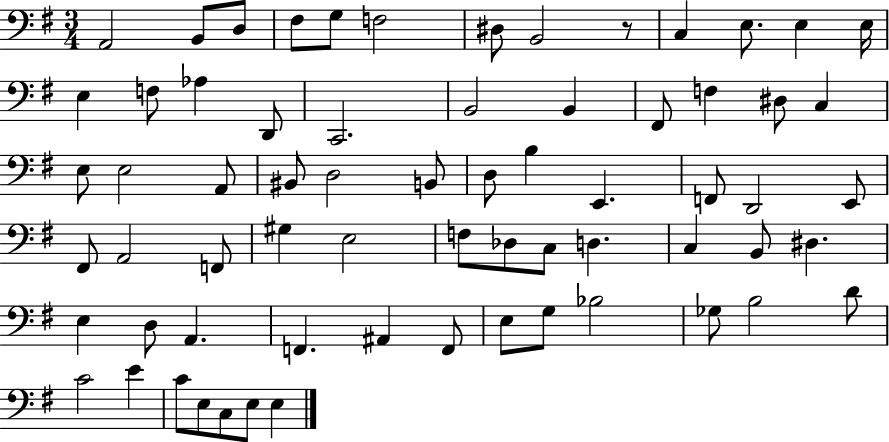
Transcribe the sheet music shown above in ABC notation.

X:1
T:
M:3/4
L:1/8
K:G clef=bass
A,,4 B,, D, | F, G, =F,4 | ^D, B,,4 z | C,2 E,3/2 E,2 E,/2 |
E,2 =F, _A,2 D,, | C,,6 | B,,4 B,,2 | F,, =F,2 ^D, C,2 |
E, E,4 A,, | ^B,, D,4 =B,, | D, B,2 E,,3 | =F,, D,,4 E,, |
F,, A,,4 =F,, | ^G,2 E,4 | =F, _D, C, =D,3 | C,2 B,, ^D,3 |
E,2 D, A,,3 | =F,,3 ^A,,2 =F,, | E, G, _B,4 | _G, B,4 D |
C4 E2 | C E, C, E, E,2 |]